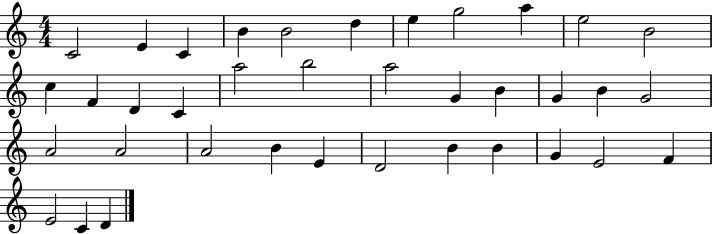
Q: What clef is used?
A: treble